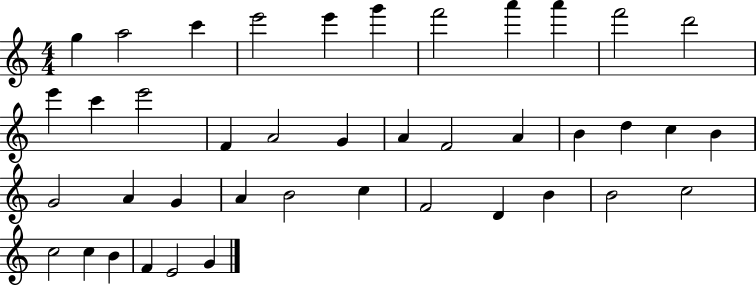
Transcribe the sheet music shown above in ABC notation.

X:1
T:
M:4/4
L:1/8
K:C
g2 a4 c'2 | e'4 e'2 g'2 | f'4 a'2 a'2 | f'4 d'4 |
e'2 c'2 e'4 | F2 A4 G2 | A2 F4 A2 | B2 d2 c2 B2 |
G4 A2 G2 | A2 B4 c2 | F4 D2 B2 | B4 c4 |
c4 c2 B2 | F2 E4 G2 |]